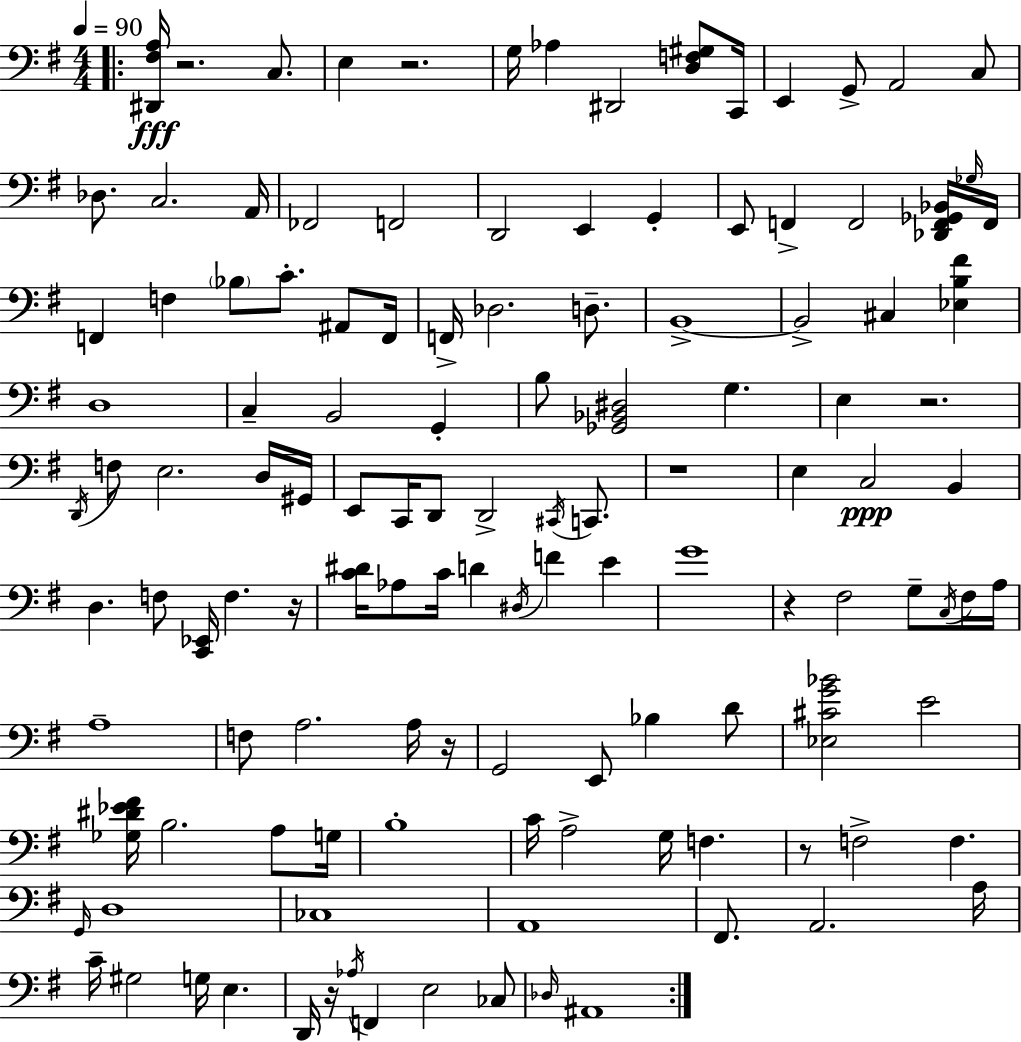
{
  \clef bass
  \numericTimeSignature
  \time 4/4
  \key g \major
  \tempo 4 = 90
  \repeat volta 2 { \bar ".|:" <dis, fis a>16\fff r2. c8. | e4 r2. | g16 aes4 dis,2 <d f gis>8 c,16 | e,4 g,8-> a,2 c8 | \break des8. c2. a,16 | fes,2 f,2 | d,2 e,4 g,4-. | e,8 f,4-> f,2 <des, f, ges, bes,>16 \grace { ges16 } f,16 | \break f,4 f4 \parenthesize bes8 c'8.-. ais,8 f,16 | f,16-> des2. d8.-- | b,1->~ | b,2-> cis4 <ees b fis'>4 | \break d1 | c4-- b,2 g,4-. | b8 <ges, bes, dis>2 g4. | e4 r2. | \break \acciaccatura { d,16 } f8 e2. d16 gis,16 | e,8 c,16 d,8 d,2-> \acciaccatura { cis,16 } c,8. | r1 | e4 c2\ppp b,4 | \break d4. f8 <c, ees,>16 f4. r16 | <c' dis'>16 aes8 c'16 d'4 \acciaccatura { dis16 } f'4 e'4 | g'1 | r4 fis2 g8-- \acciaccatura { c16 } fis16 a16 | \break a1-- | f8 a2. a16 r16 | g,2 e,8 bes4 d'8 | <ees cis' g' bes'>2 e'2 | \break <ges dis' ees' fis'>16 b2. a8 g16 | b1-. | c'16 a2-> g16 f4. | r8 f2-> f4. | \break \grace { g,16 } d1 | ces1 | a,1 | fis,8. a,2. a16 | \break c'16-- gis2 g16 e4. | d,16 r16 \acciaccatura { aes16 } f,4 e2 ces8 | \grace { des16 } ais,1 | }
}